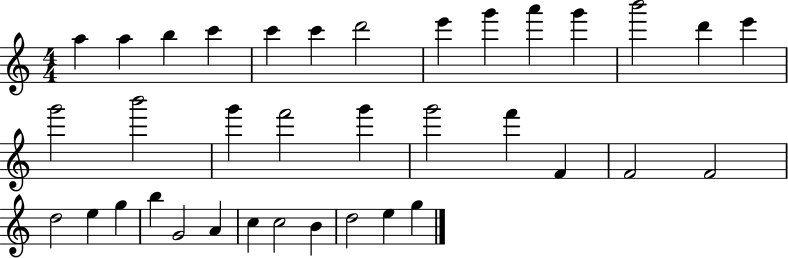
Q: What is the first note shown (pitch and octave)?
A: A5